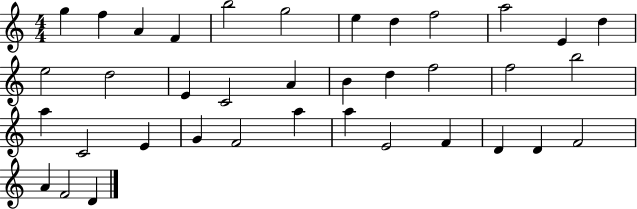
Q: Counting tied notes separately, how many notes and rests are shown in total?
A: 37